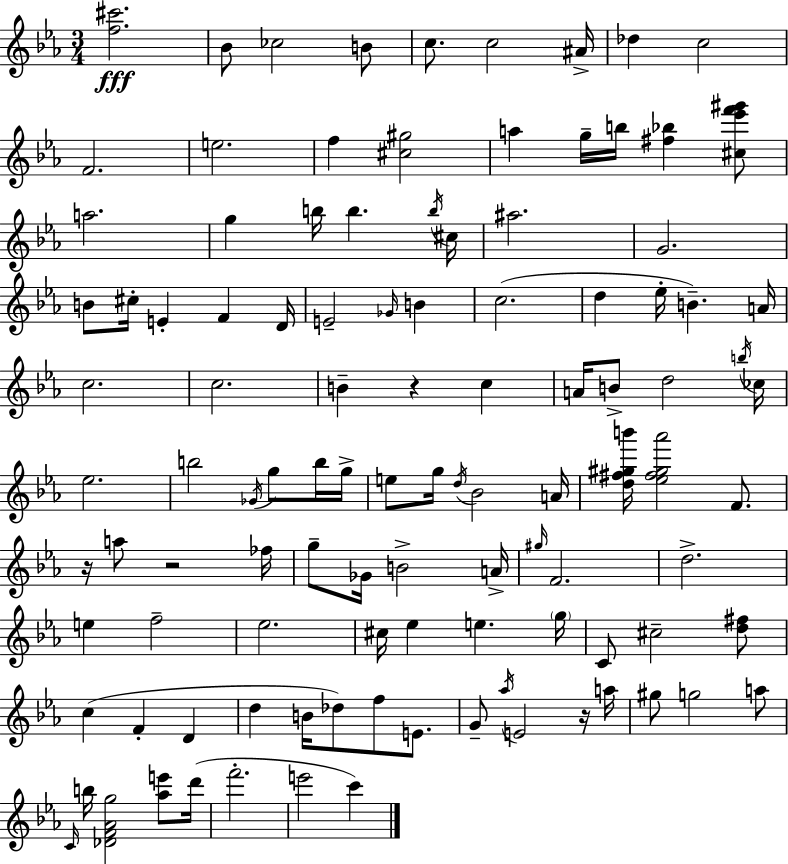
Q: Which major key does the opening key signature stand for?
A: Eb major